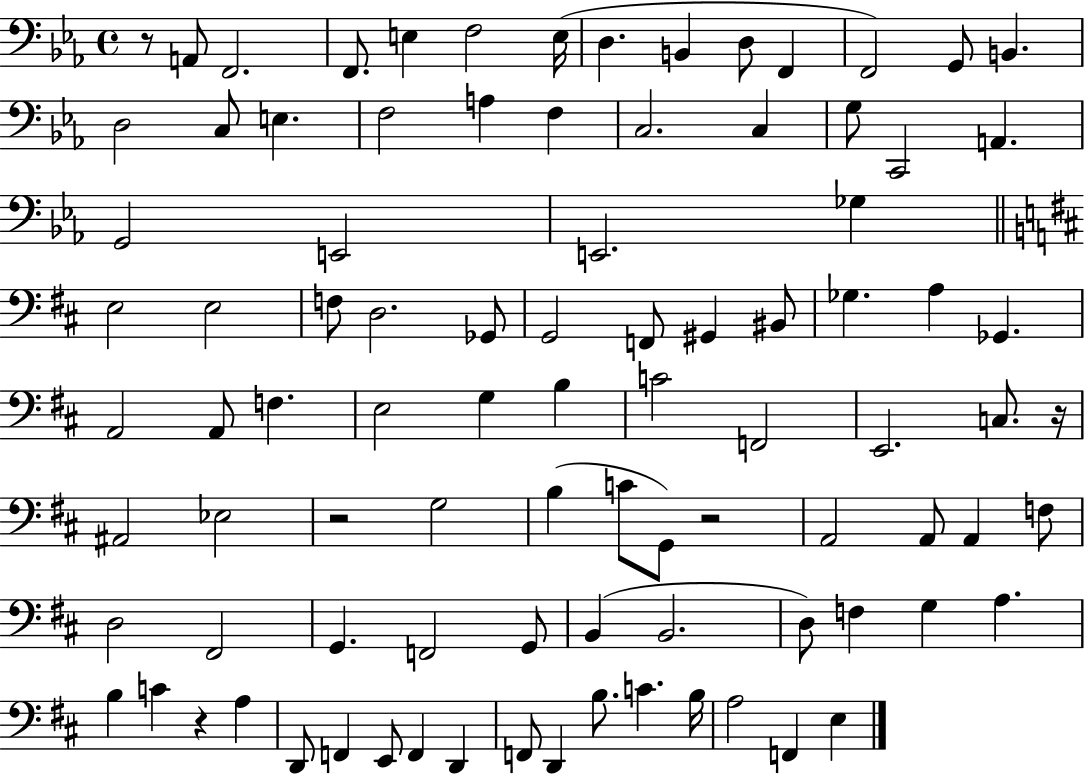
X:1
T:
M:C
L:1/8
K:Eb clef=bass
z =A,, F,,6 | F,,3/2 =E,2 F,4 (=E,/2 | D,3 =B,,2 D, F,,2 | F,,4) G,, =B,,3 |
D,4 C, =E,3 | F,4 =A,2 F,2 | C,6 C,2 | G, C,,4 =A,,3 |
G,,4 =E,,4 | =E,,6 _G,2 ||
K:D clef=bass
E,4 E,4 | =F, D,6 _G,, | G,,4 =F,, ^G,,2 ^B,, | _G,3 A,2 _G,,3 |
A,,4 A,, =F,3 | E,4 G,2 B,2 | =C4 =F,,4 | E,,6 =C,3/2 z/2 |
^A,,4 _E,4 | z4 G,4 | (B,2 =C G,,) z4 | A,,4 A,, A,,2 =F, |
D,4 F,,4 | G,,3 =F,,4 G,, | (B,,2 B,,6 | D,) =F,2 G,2 A,3 |
B,2 =C2 z2 A,2 | D,, =F,,2 E,, =F,,2 D,,2 | =F,, D,,2 B,3/2 =C3 B,/2 | A,4 =F,,2 E,2 |]